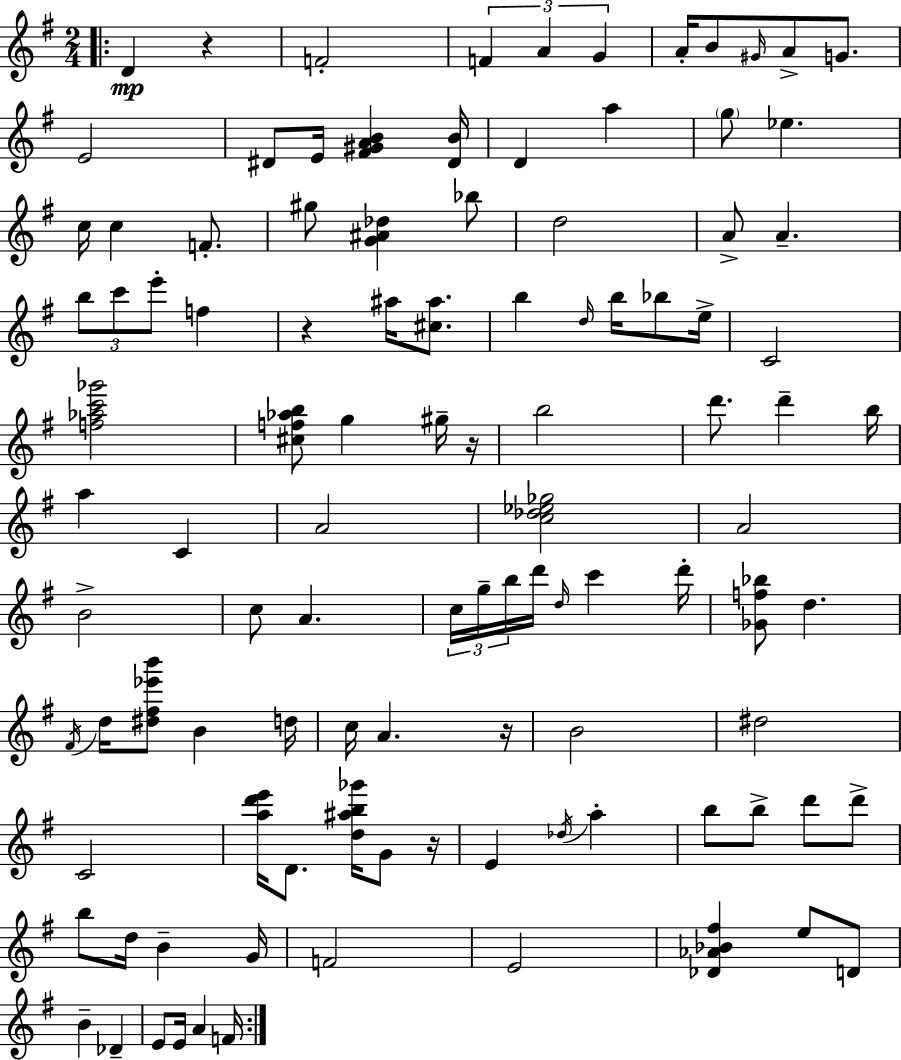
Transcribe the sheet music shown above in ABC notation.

X:1
T:
M:2/4
L:1/8
K:Em
|: !mp!D2 z2 | .=F4 | (3=F2 A2 G2 | .A/2 B {^G/2} !accent!A =G3/2 |
E4 | ^D E/2 [F^GAB]2 [^DB]/2 | D2 a2 | g _e3 |
c/2 c2 .=F3/2 | ^g [=G^A_d]2 _b | d4 | !accent!A !tenuto!A3 |
(3b c' .e' =f2 | z2 ^a/2 [^c^a]3/2 | b2 {d/2} b/2 _b !accent!e/2 | C4 |
[=f_ac'_g']4 | [^c=f_ab] g2 !tenuto!^g/2 z/2 | b4 | d'3/2 !tenuto!d'2 b/2 |
a2 C2 | A4 | [c_d_e_g]4 | A4 |
!accent!B4 | c A3 | (3c/2 !tenuto!g/2 b/2 d'/2 {d/2} c'2 .d'/2 | [_G=f_b] d3 |
{/F/2} d/2 [^df_e'b'] B2 =d/2 | c/2 A3 z/2 | B4 | ^d4 |
C4 | [ad'e']/2 D3/2 [d^ab_g']/2 =G z/2 | E2 {/_d/2} .a2 | b !accent!b d' !accent!d' |
b d/2 !tenuto!B2 G/2 | =F4 | E4 | [_D_A_Bf]2 e =D |
!tenuto!B2 !tenuto!_D2 | E E/2 A2 =F/2 :|